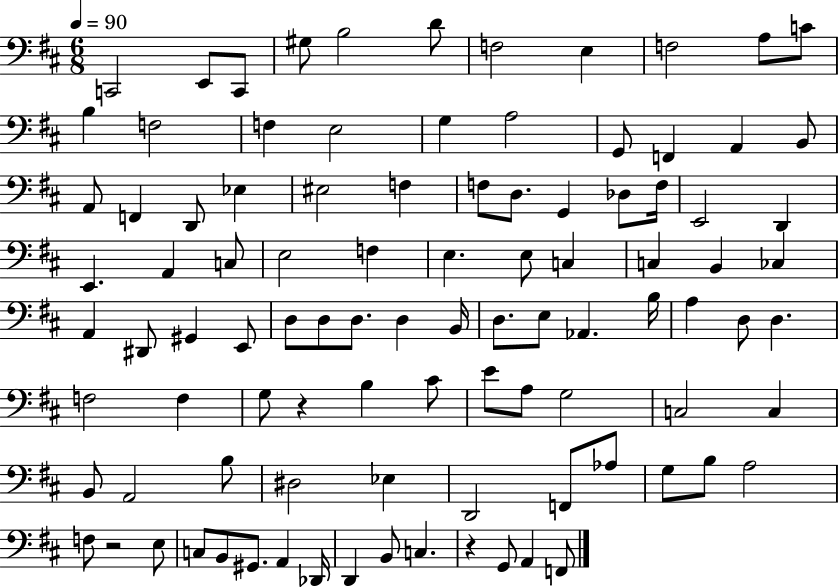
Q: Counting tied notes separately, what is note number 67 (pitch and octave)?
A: E4